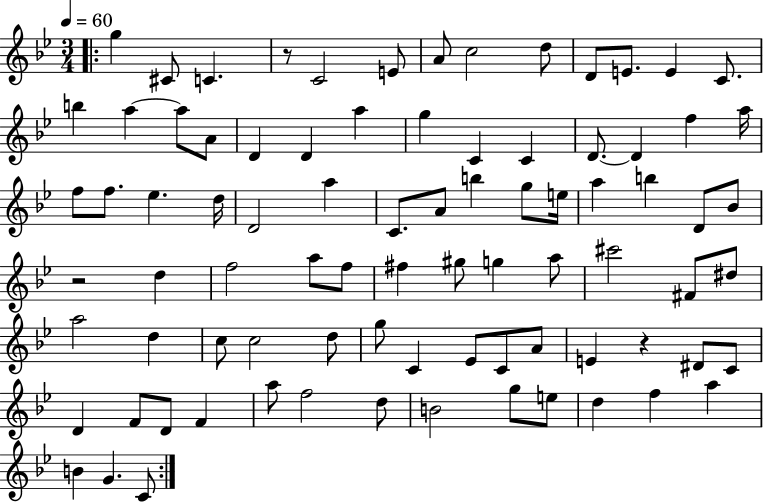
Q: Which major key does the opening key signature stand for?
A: Bb major